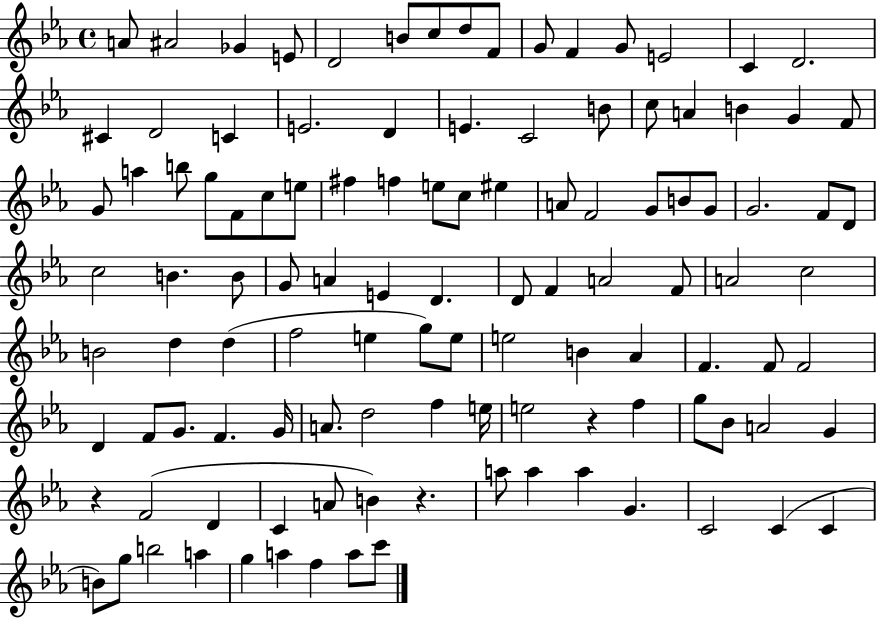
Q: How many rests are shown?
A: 3